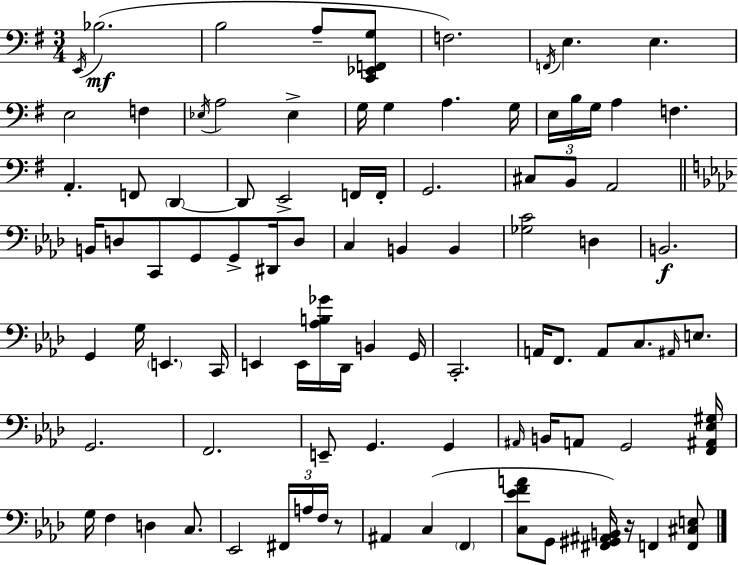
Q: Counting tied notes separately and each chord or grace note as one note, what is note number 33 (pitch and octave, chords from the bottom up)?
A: B2